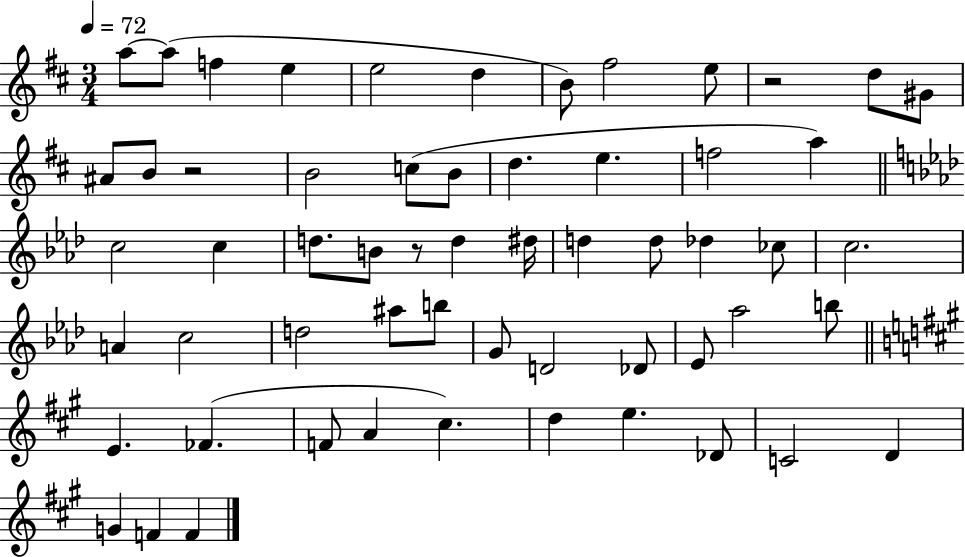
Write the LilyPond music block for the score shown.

{
  \clef treble
  \numericTimeSignature
  \time 3/4
  \key d \major
  \tempo 4 = 72
  a''8~ a''8( f''4 e''4 | e''2 d''4 | b'8) fis''2 e''8 | r2 d''8 gis'8 | \break ais'8 b'8 r2 | b'2 c''8( b'8 | d''4. e''4. | f''2 a''4) | \break \bar "||" \break \key f \minor c''2 c''4 | d''8. b'8 r8 d''4 dis''16 | d''4 d''8 des''4 ces''8 | c''2. | \break a'4 c''2 | d''2 ais''8 b''8 | g'8 d'2 des'8 | ees'8 aes''2 b''8 | \break \bar "||" \break \key a \major e'4. fes'4.( | f'8 a'4 cis''4.) | d''4 e''4. des'8 | c'2 d'4 | \break g'4 f'4 f'4 | \bar "|."
}